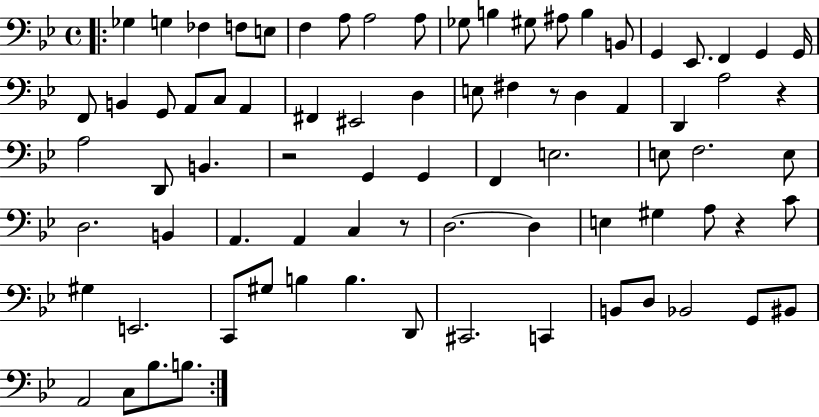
Gb3/q G3/q Fb3/q F3/e E3/e F3/q A3/e A3/h A3/e Gb3/e B3/q G#3/e A#3/e B3/q B2/e G2/q Eb2/e. F2/q G2/q G2/s F2/e B2/q G2/e A2/e C3/e A2/q F#2/q E#2/h D3/q E3/e F#3/q R/e D3/q A2/q D2/q A3/h R/q A3/h D2/e B2/q. R/h G2/q G2/q F2/q E3/h. E3/e F3/h. E3/e D3/h. B2/q A2/q. A2/q C3/q R/e D3/h. D3/q E3/q G#3/q A3/e R/q C4/e G#3/q E2/h. C2/e G#3/e B3/q B3/q. D2/e C#2/h. C2/q B2/e D3/e Bb2/h G2/e B#2/e A2/h C3/e Bb3/e. B3/e.